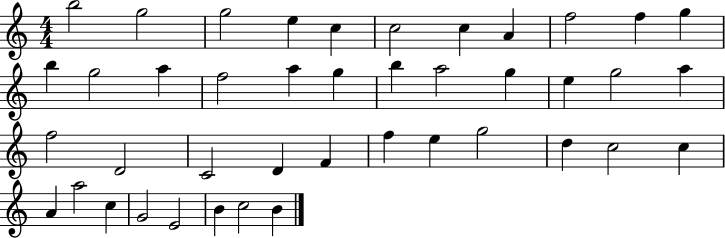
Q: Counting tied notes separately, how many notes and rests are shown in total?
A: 42